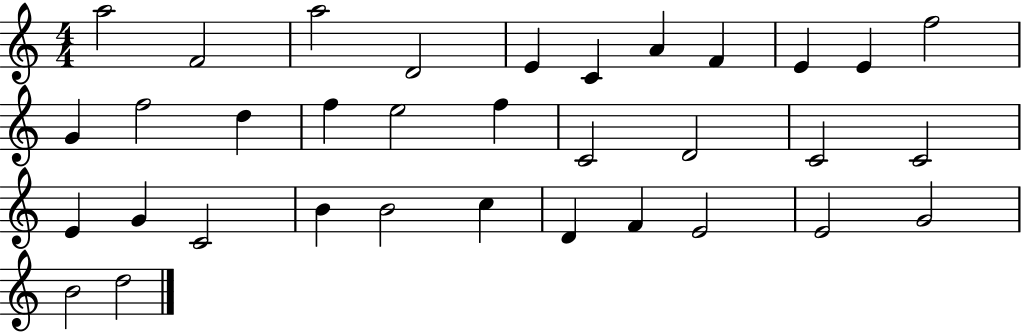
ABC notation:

X:1
T:
M:4/4
L:1/8
K:C
a4 F4 | a4 D4 | E2 C2 A2 F2 | E2 E2 f4 |
G2 f4 d2 | f2 e4 f2 | C4 D4 | C4 C4 |
E2 G2 C4 | B2 B4 c2 | D2 F2 E4 | E4 G4 |
B4 d4 |]